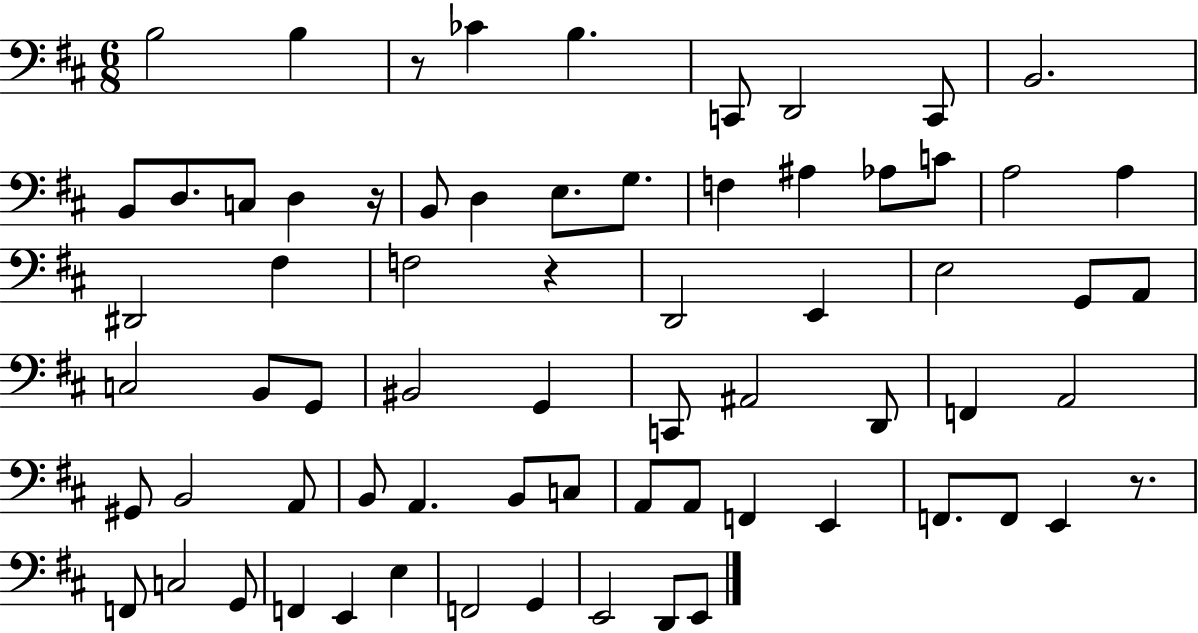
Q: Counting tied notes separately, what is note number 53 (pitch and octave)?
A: F2